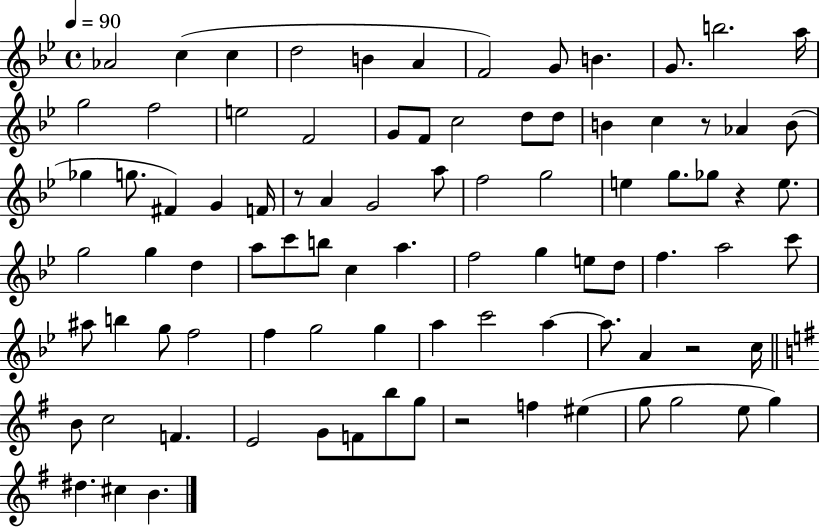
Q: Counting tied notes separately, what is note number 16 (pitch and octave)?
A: F4